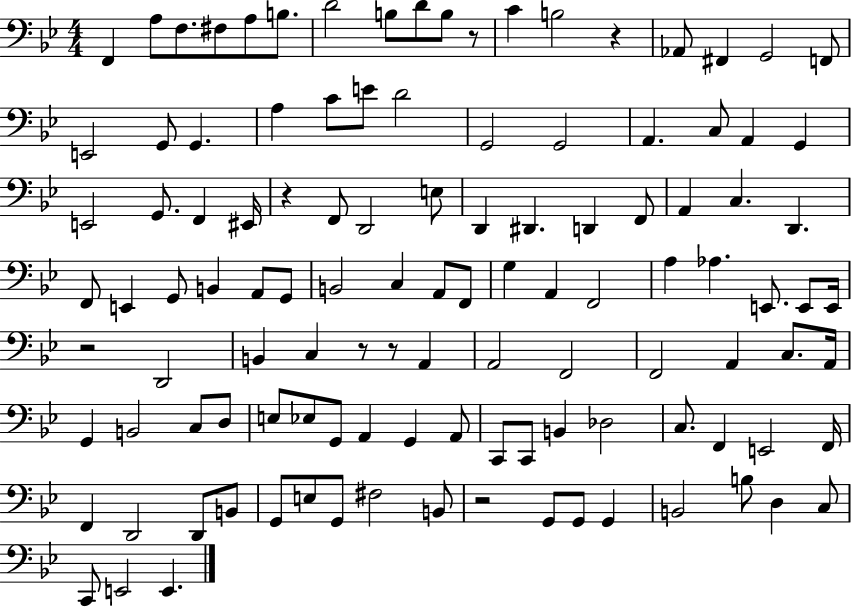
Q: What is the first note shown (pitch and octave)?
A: F2